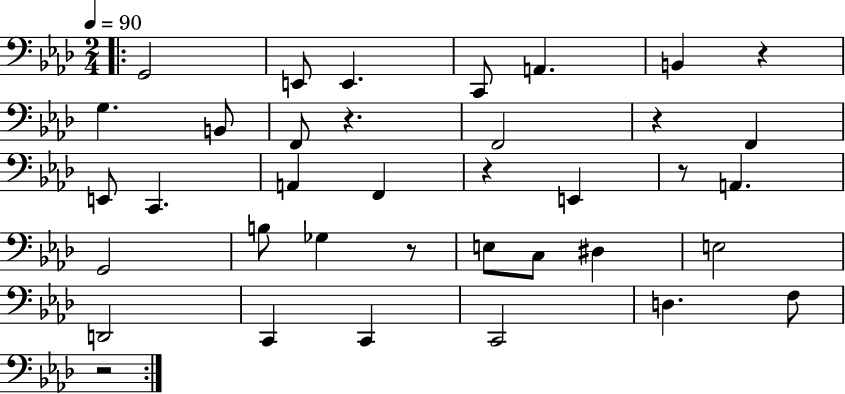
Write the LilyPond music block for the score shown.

{
  \clef bass
  \numericTimeSignature
  \time 2/4
  \key aes \major
  \tempo 4 = 90
  \repeat volta 2 { \bar ".|:" g,2 | e,8 e,4. | c,8 a,4. | b,4 r4 | \break g4. b,8 | f,8 r4. | f,2 | r4 f,4 | \break e,8 c,4. | a,4 f,4 | r4 e,4 | r8 a,4. | \break g,2 | b8 ges4 r8 | e8 c8 dis4 | e2 | \break d,2 | c,4 c,4 | c,2 | d4. f8 | \break r2 | }
}